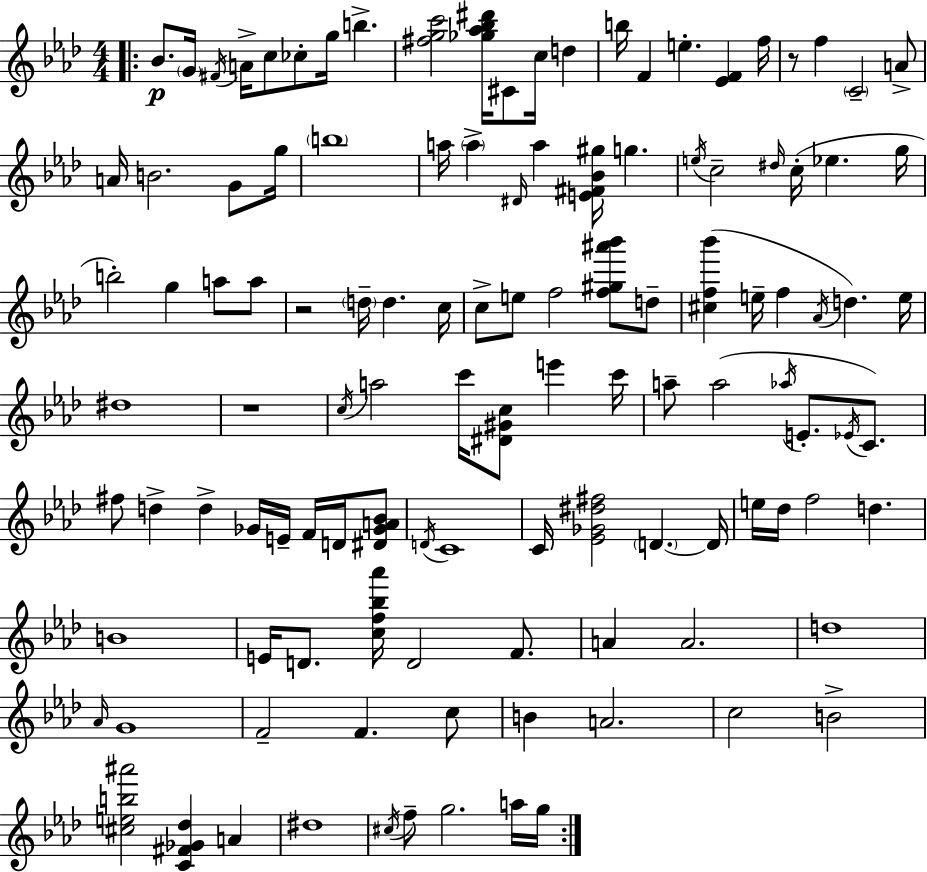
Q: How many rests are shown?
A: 3